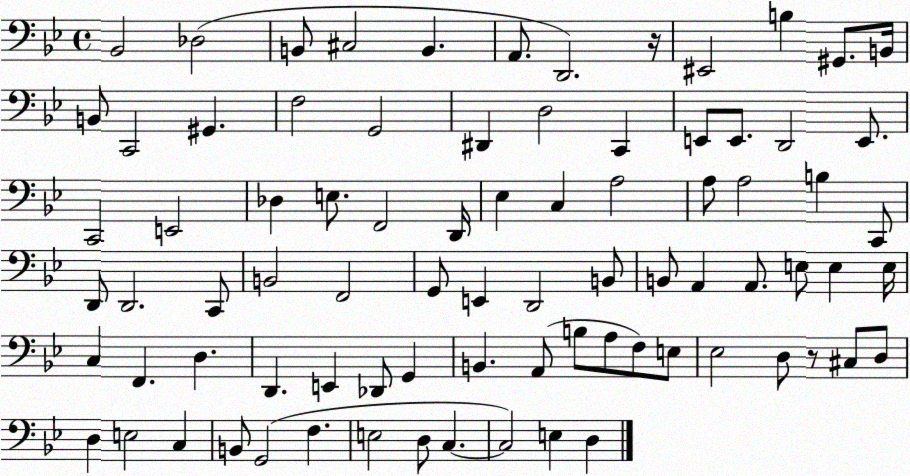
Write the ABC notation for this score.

X:1
T:
M:C
L:1/8
K:Bb clef=bass
B,,4 (_D,4 | =B,, ^C,4 =B,,3 | A,,3/2 D,,6) z/2 | ^E,,4 =B,2 ^G,,3/2 =B,,/2 |
=B,, C,,4 ^G,,3 | F,4 G,,4 | ^D,,2 =D,4 C,,2 | =E,, =E,,3/2 D,,4 =E,,3/2 |
C,,4 =E,,4 | _D,2 =E,3/2 F,,4 =D,,/2 | E,2 C,2 A,4 | A, A,4 =B,2 C,, |
D,, D,,6 C,, | =B,,4 F,,4 | G,, =E,,2 D,,4 =B,, | =B,, A,,2 A,,3/2 =E, =E,2 =E,/2 |
C,2 F,,3 D,3 | D,,3 =E,,2 _D,, G,,2 | =B,,3 (A,, =B, A, F,) =E, | E,4 D, z ^C, D, |
D,2 =E,4 C,2 | =B,, (G,,4 F,3 | =E,4 D, C,3- | C,4) =E,2 D,2 |]